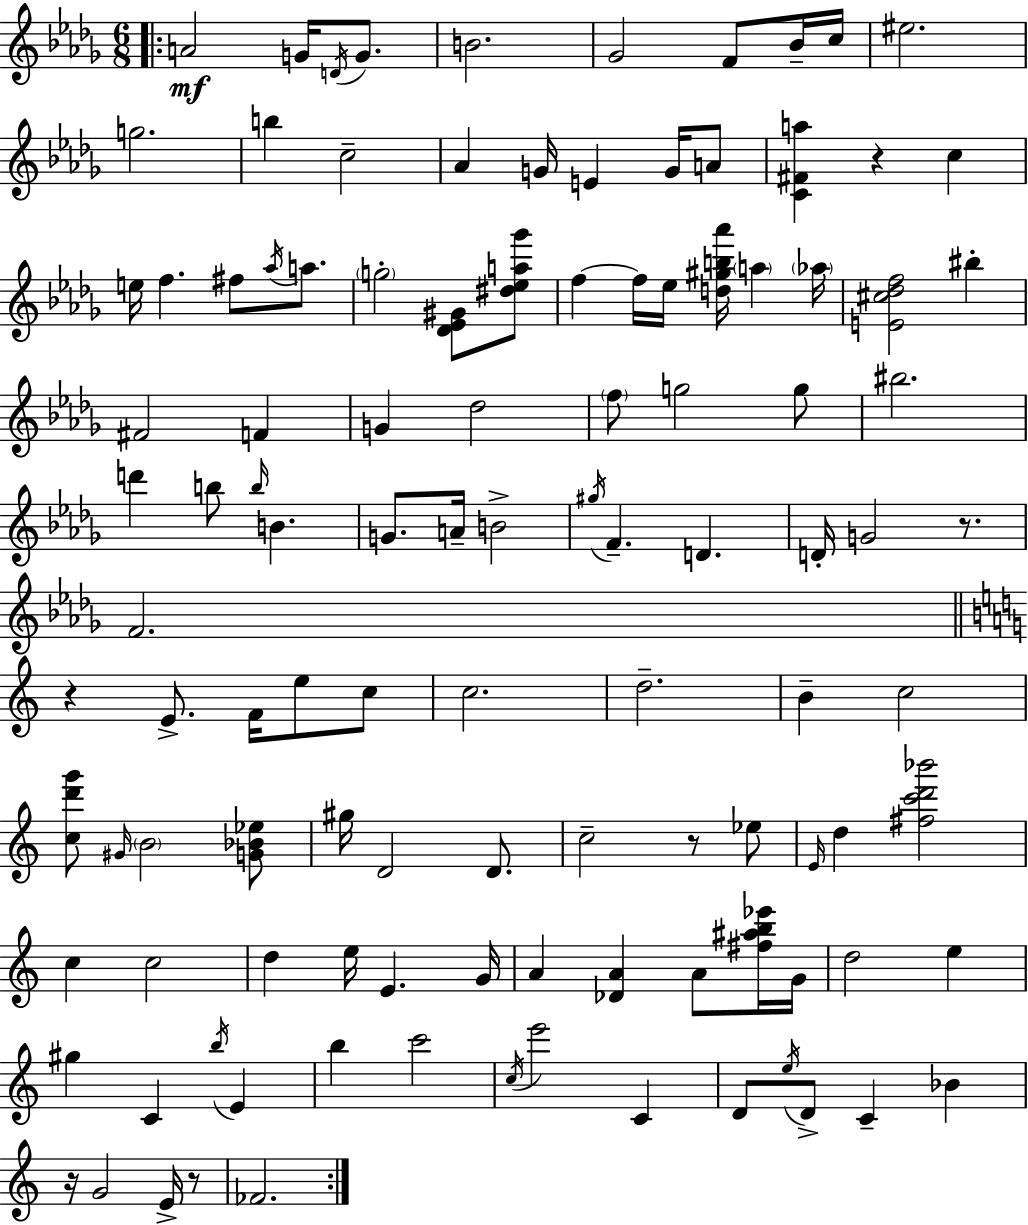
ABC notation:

X:1
T:
M:6/8
L:1/8
K:Bbm
|: !mf!=A4 =G/2 {/=D/2} =G3/2 | =B6 | G4 F !tenuto!B/2 c/2 | ^e6 |
=g6 | =b2 !tenuto!c4 | A2 =G/2 =E2 =G/2 =A | [C^F=a]2 z2 c2 |
=e/2 f3 ^f {/a/2} =a3/2 | .=g4 [DE^G] [^de=a_g'] | f2- f/2 e/2 [=d^g=ba']/2 =a2 _a/2 | [=E^cdf]4 .^b2 |
^F4 =F2 | =G2 d4 | f =g4 =g | ^b6 |
=d'2 =b {=b/2} =B3 | =G3/2 !tenuto!=A/2 !accent!=B4 | {/^g/2} !tenuto!F3 =D3 | .=D/2 =G4 z3/2 |
F6 ||
K:Am
z2 !accent!E3/2 F/2 e c | c6 | !tenuto!d6 | !tenuto!B2 c4 |
[cd'g'] {^G/2} B4 [=G_B_e] | ^g/2 D4 D3/2 | !tenuto!c4 z _e | {E/2} d2 [^fc'd'_b']4 |
c2 c4 | d2 e/2 E3 G/2 | A2 [_DA]2 A [^f^ab_e']/2 G/2 | d4 e2 |
^g2 C2 {/b/2} E2 | b2 c'4 | {/c/2} e'4 C2 | D {/e/2} !accent!D !tenuto!C2 _B2 |
z/2 G4 !accent!E/2 z | _F6 :|